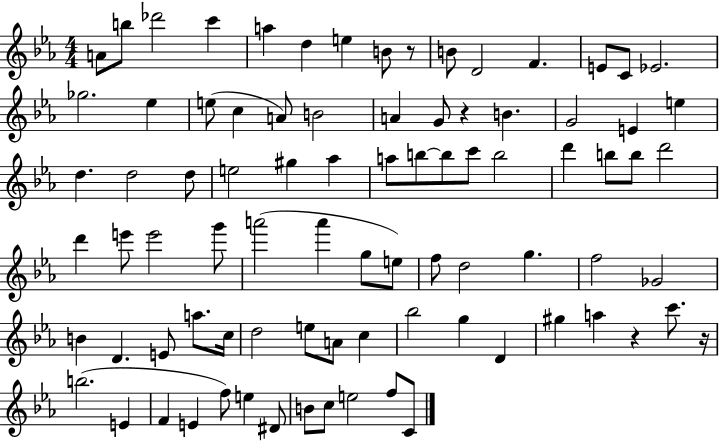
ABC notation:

X:1
T:
M:4/4
L:1/8
K:Eb
=A =b _d'4 c'2 | =a2 d2 =e2 =B z | =B D4 F3 | =E C _E6 |
_g6 e2 | (=e c2 =A) =B4 | =A2 G z2 =B3 | G4 =E2 =e2 |
d3 d4 d | =e4 ^g2 a2 | =a =b- =b c' =b4 | d'2 =b =b d'4 |
d'2 =e' =e'4 g' | (=a'4 =a'2 g =e) | f d4 g3 | f4 _G4 |
=B2 D3 =E =a3/2 c/2 | d4 =e =A c2 | b4 g2 D2 | ^g2 =a2 z2 c'3/2 z/2 |
(=b6 =E2 | F2 =E2 f) =e2 ^D | =B c =e4 f C |]